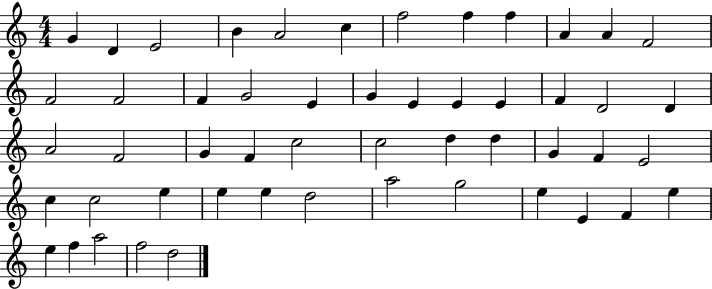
X:1
T:
M:4/4
L:1/8
K:C
G2 D2 E4 | B2 A4 c2 | f4 f2 f2 | A2 A2 F4 |
F4 F4 | F2 G4 E2 | G2 E2 E2 E2 | F2 D4 D2 |
A4 F4 | G2 F2 c4 | c4 d2 d2 | G2 F2 E4 |
c2 c4 e2 | e2 e2 d4 | a4 g4 | e2 E2 F2 e2 |
e2 f2 a4 | f4 d4 |]